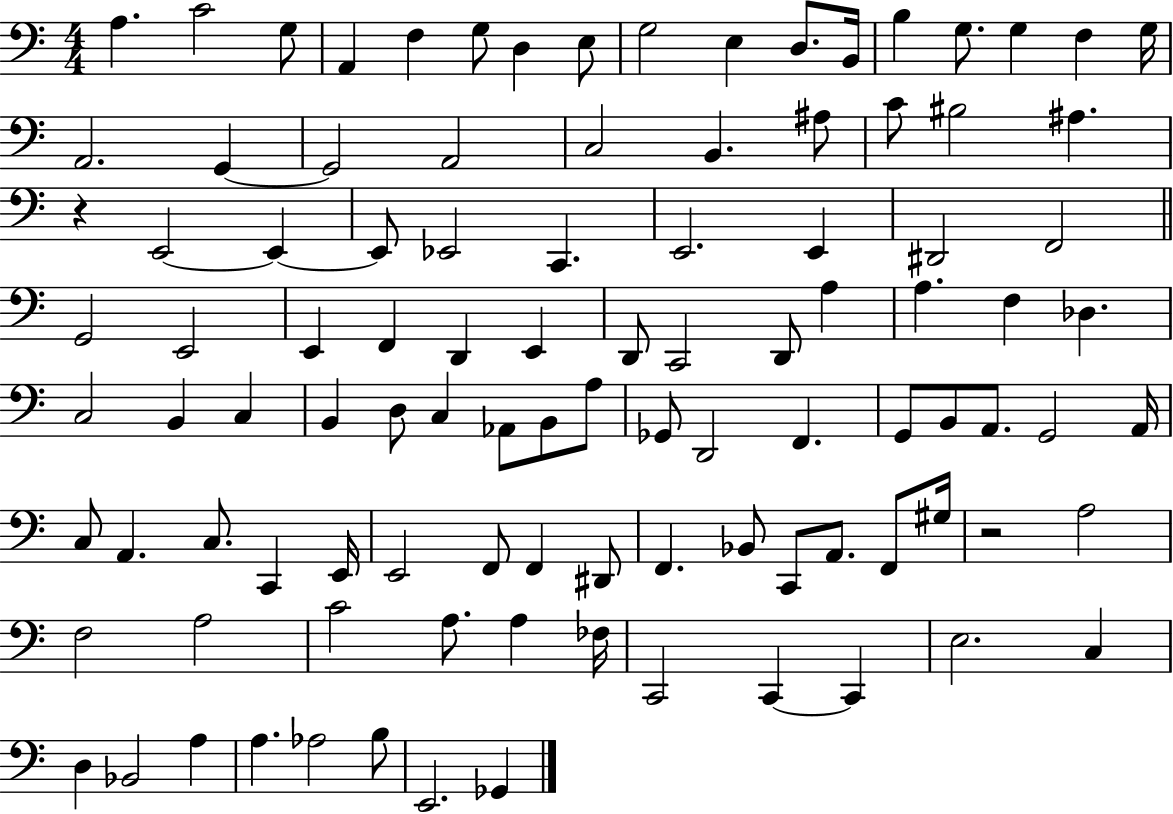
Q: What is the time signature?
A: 4/4